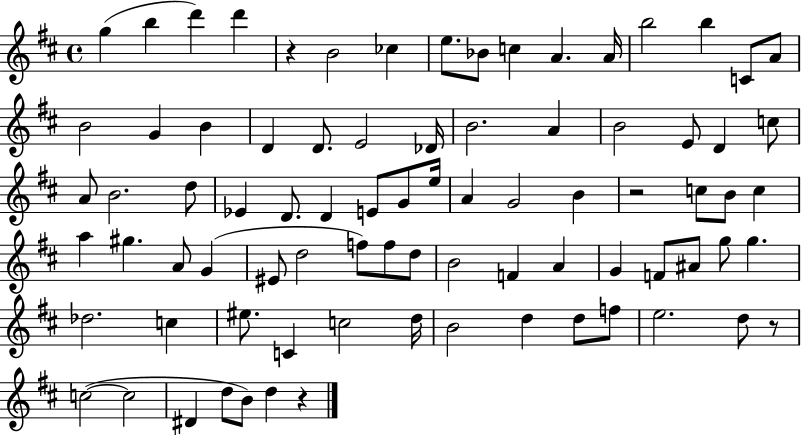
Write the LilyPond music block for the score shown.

{
  \clef treble
  \time 4/4
  \defaultTimeSignature
  \key d \major
  g''4( b''4 d'''4) d'''4 | r4 b'2 ces''4 | e''8. bes'8 c''4 a'4. a'16 | b''2 b''4 c'8 a'8 | \break b'2 g'4 b'4 | d'4 d'8. e'2 des'16 | b'2. a'4 | b'2 e'8 d'4 c''8 | \break a'8 b'2. d''8 | ees'4 d'8. d'4 e'8 g'8 e''16 | a'4 g'2 b'4 | r2 c''8 b'8 c''4 | \break a''4 gis''4. a'8 g'4( | eis'8 d''2 f''8) f''8 d''8 | b'2 f'4 a'4 | g'4 f'8 ais'8 g''8 g''4. | \break des''2. c''4 | eis''8. c'4 c''2 d''16 | b'2 d''4 d''8 f''8 | e''2. d''8 r8 | \break c''2~( c''2 | dis'4 d''8 b'8) d''4 r4 | \bar "|."
}